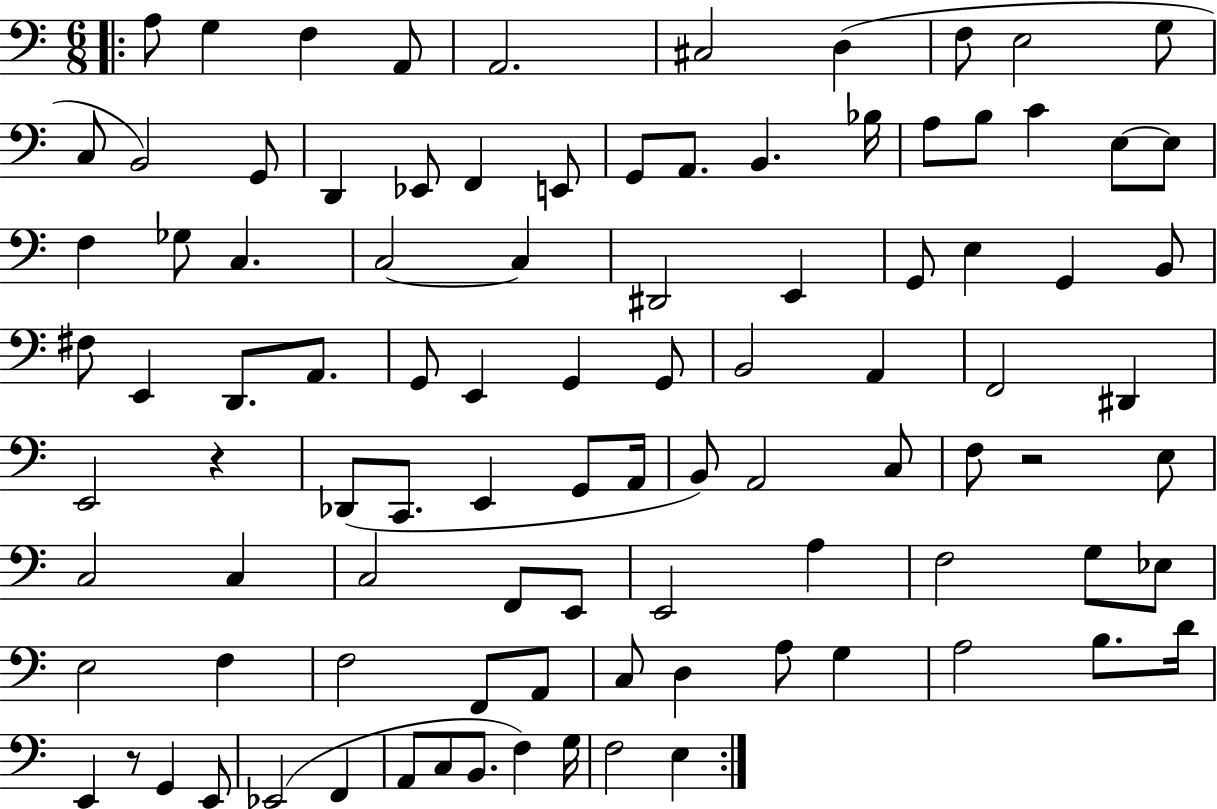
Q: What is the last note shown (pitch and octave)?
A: E3